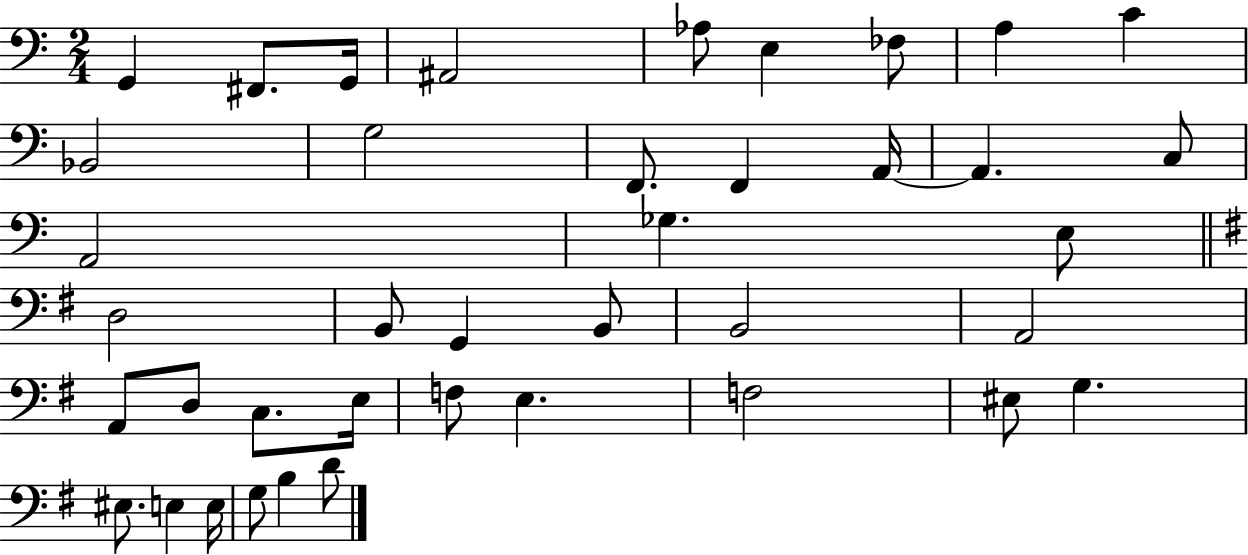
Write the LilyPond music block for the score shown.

{
  \clef bass
  \numericTimeSignature
  \time 2/4
  \key c \major
  g,4 fis,8. g,16 | ais,2 | aes8 e4 fes8 | a4 c'4 | \break bes,2 | g2 | f,8. f,4 a,16~ | a,4. c8 | \break a,2 | ges4. e8 | \bar "||" \break \key g \major d2 | b,8 g,4 b,8 | b,2 | a,2 | \break a,8 d8 c8. e16 | f8 e4. | f2 | eis8 g4. | \break eis8. e4 e16 | g8 b4 d'8 | \bar "|."
}